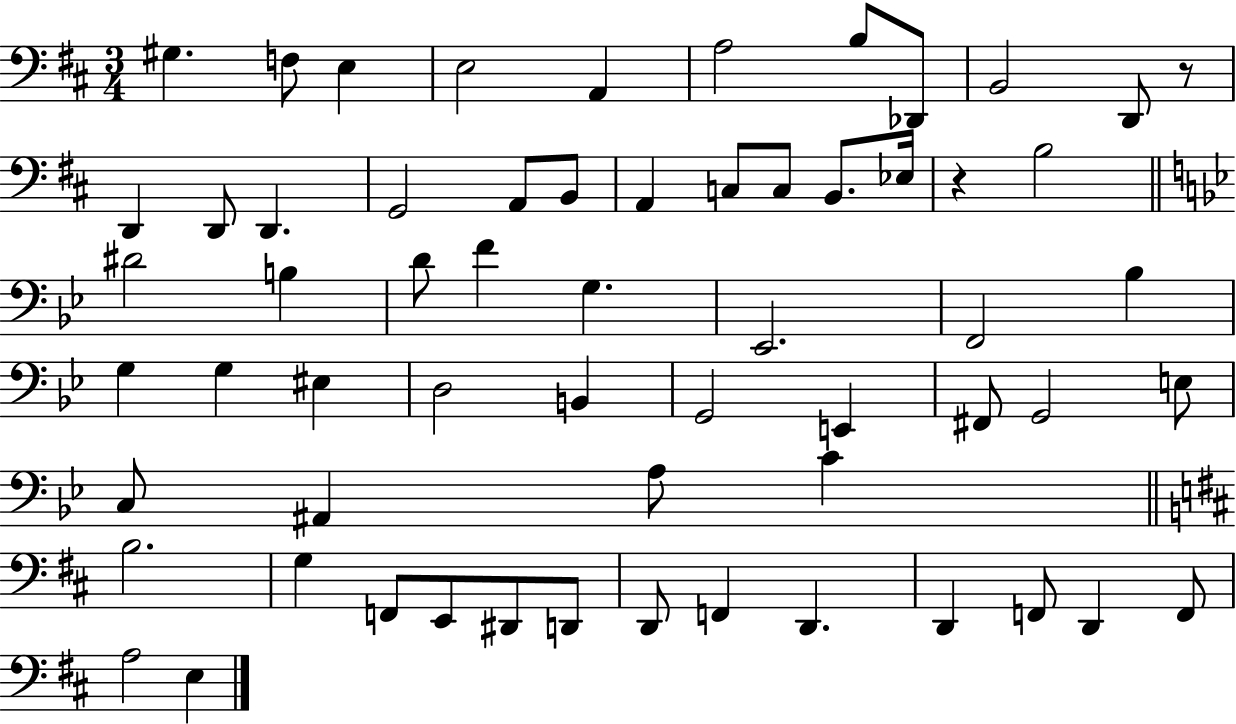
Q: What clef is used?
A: bass